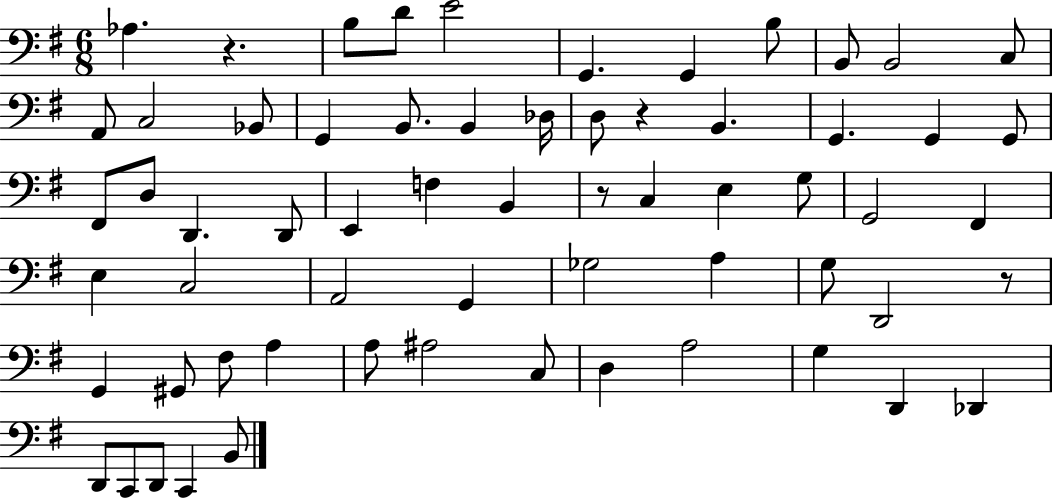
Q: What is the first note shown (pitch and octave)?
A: Ab3